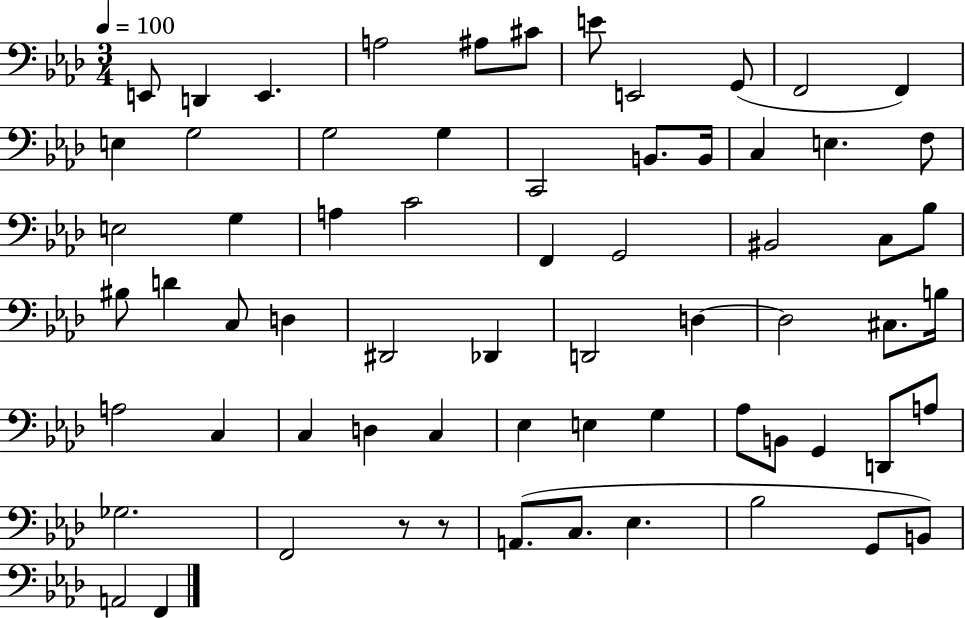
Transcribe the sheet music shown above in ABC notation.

X:1
T:
M:3/4
L:1/8
Q:1/4=100
K:Ab clef=bass
=E,, =D,,2 =E,,3 | =A,4 ^A, ^C | =E =E,,4 (G,, | F,,4 F,,2) |
=E,2 G,4 | G,4 G,2 | C,,4 =B,,3/2 =B,,/2 | C,2 =E,3 F, |
=E,4 G,2 | =A,2 C4 | F,,2 G,,4 | ^B,,4 C, _B, |
^B, =D2 C, =D,2 | ^D,,4 _D,,2 | =D,,4 =D,2- | =D,4 ^C,3/2 =B,/2 |
=A,4 C,2 | C,2 =D,2 C,2 | E,2 =E,2 G,2 | A, =B,, G,,2 =D,, =A, |
_G,6 | F,,4 z z | (=A,,3/2 C,3/2 E,3 | B,4 G,, =B,,) |
=A,,4 F,,2 |]